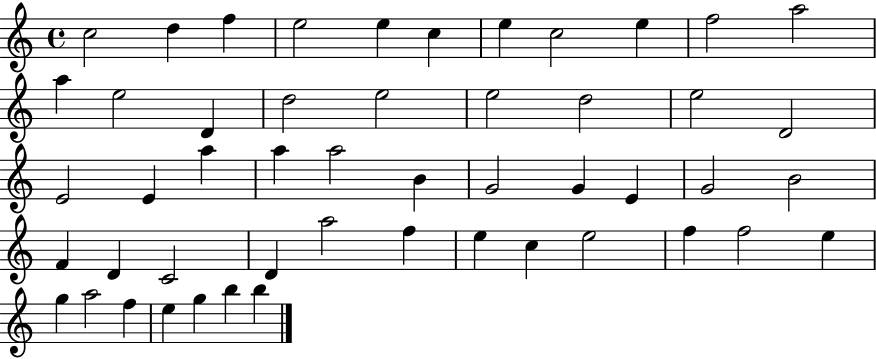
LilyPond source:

{
  \clef treble
  \time 4/4
  \defaultTimeSignature
  \key c \major
  c''2 d''4 f''4 | e''2 e''4 c''4 | e''4 c''2 e''4 | f''2 a''2 | \break a''4 e''2 d'4 | d''2 e''2 | e''2 d''2 | e''2 d'2 | \break e'2 e'4 a''4 | a''4 a''2 b'4 | g'2 g'4 e'4 | g'2 b'2 | \break f'4 d'4 c'2 | d'4 a''2 f''4 | e''4 c''4 e''2 | f''4 f''2 e''4 | \break g''4 a''2 f''4 | e''4 g''4 b''4 b''4 | \bar "|."
}